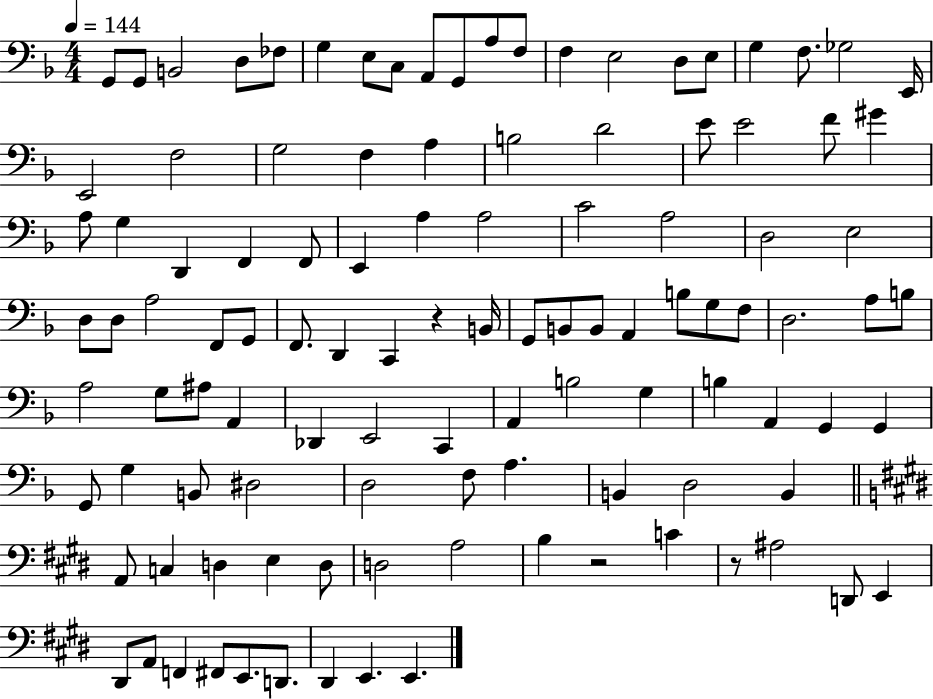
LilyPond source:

{
  \clef bass
  \numericTimeSignature
  \time 4/4
  \key f \major
  \tempo 4 = 144
  g,8 g,8 b,2 d8 fes8 | g4 e8 c8 a,8 g,8 a8 f8 | f4 e2 d8 e8 | g4 f8. ges2 e,16 | \break e,2 f2 | g2 f4 a4 | b2 d'2 | e'8 e'2 f'8 gis'4 | \break a8 g4 d,4 f,4 f,8 | e,4 a4 a2 | c'2 a2 | d2 e2 | \break d8 d8 a2 f,8 g,8 | f,8. d,4 c,4 r4 b,16 | g,8 b,8 b,8 a,4 b8 g8 f8 | d2. a8 b8 | \break a2 g8 ais8 a,4 | des,4 e,2 c,4 | a,4 b2 g4 | b4 a,4 g,4 g,4 | \break g,8 g4 b,8 dis2 | d2 f8 a4. | b,4 d2 b,4 | \bar "||" \break \key e \major a,8 c4 d4 e4 d8 | d2 a2 | b4 r2 c'4 | r8 ais2 d,8 e,4 | \break dis,8 a,8 f,4 fis,8 e,8. d,8. | dis,4 e,4. e,4. | \bar "|."
}